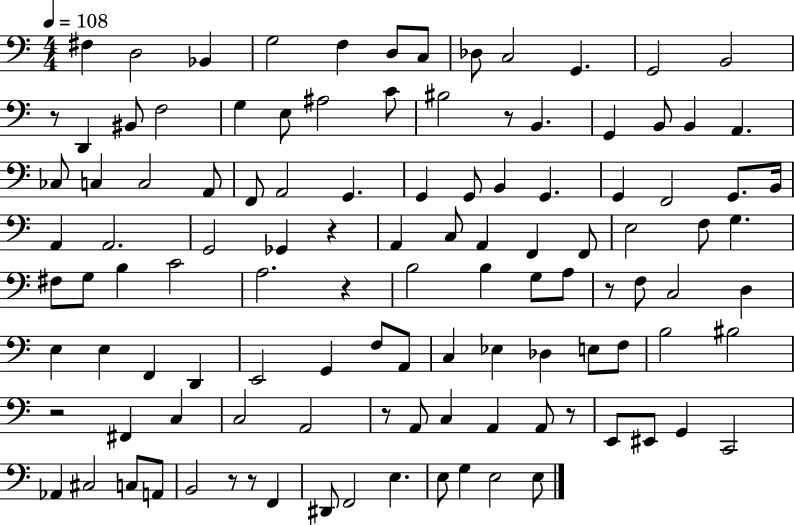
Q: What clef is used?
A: bass